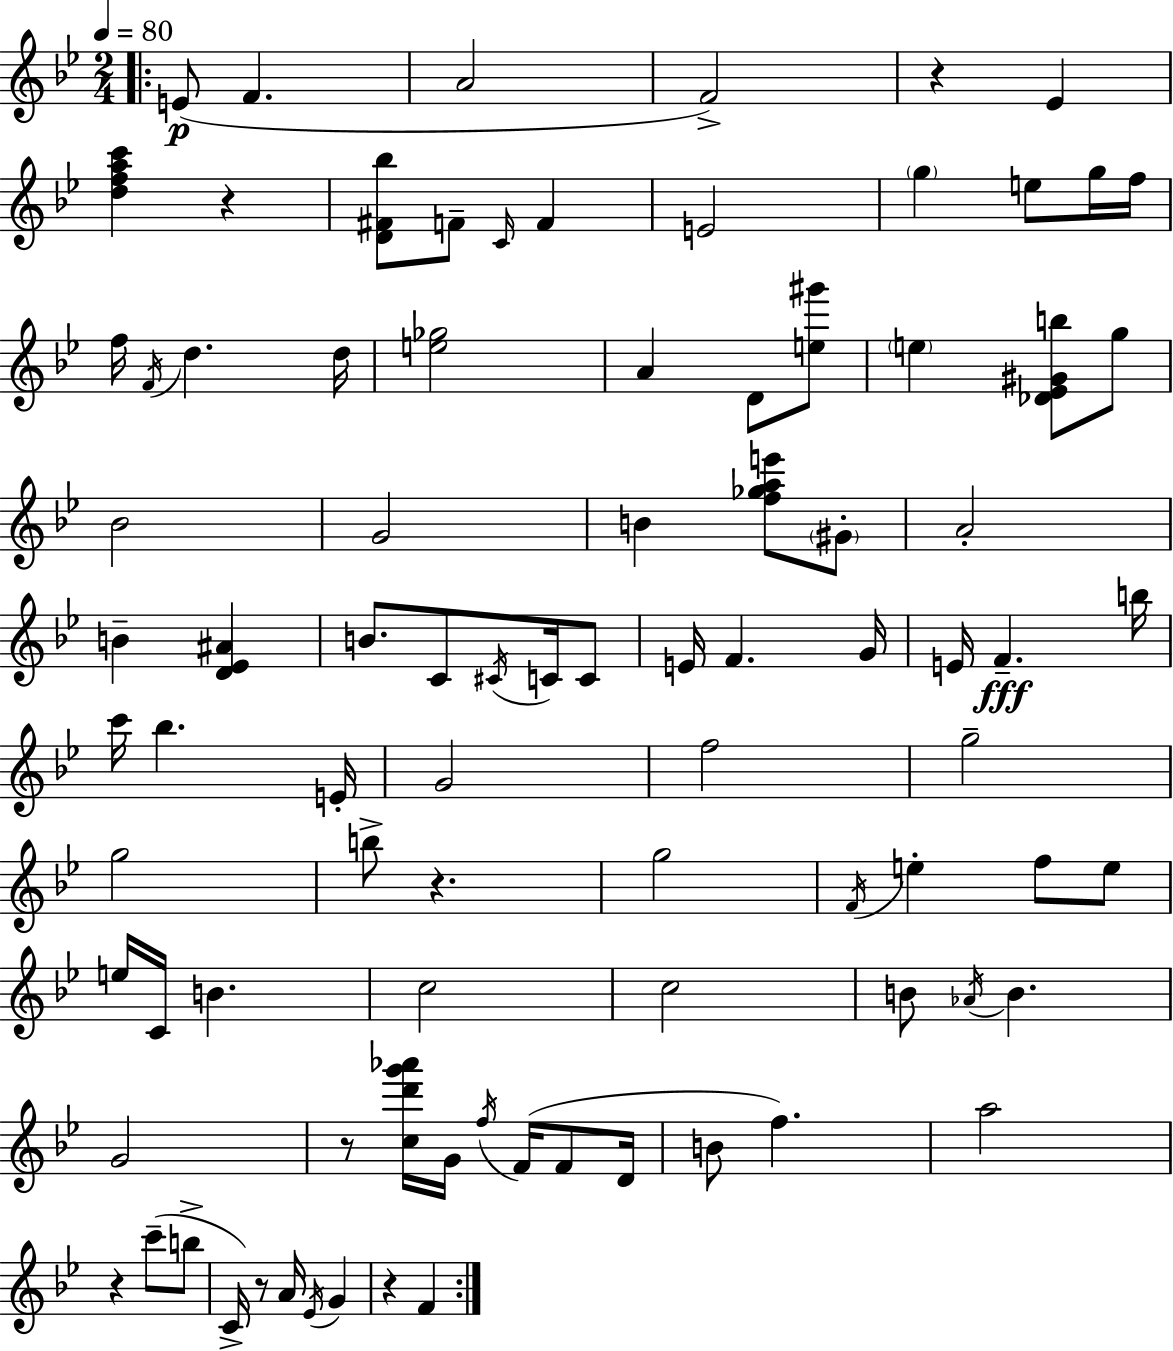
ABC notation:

X:1
T:
M:2/4
L:1/8
Q:1/4=80
K:Gm
|: (!p!=E F3 | A4 | !accent!F4) | z2 E2 |
[dfac']2 z2 | [D^Fb] !tenuto!=F {C/2} =F2 | =E4 | g2 =e g/2 f/2 |
f/2 {/F/2} d3 d/2 | [=e_g]4 | A2 D [=e^g'] | =e2 [_D_E^G=b] =g |
B4 | G4 | =B2 [f_ga=e'] .^G | .A4 |
!tenuto!=B2 [DE^A]2 | =B3/2 C {/^C/2} =C/2 =C | =E/2 F3 G/2 | =E/2 !fff!!tenuto!F3 =b/2 |
c'/2 b3 .=E/2 | G4 | f4 | !tenuto!g4 |
g4 | !accent!=b z3 | g4 | {/F/2} .=e2 f =e |
=e/2 C/2 =B3 | c4 | c4 | =B {/_A/2} =B3 |
G4 | z [cd'g'_a']/2 G/2 {/f/2} (F/2 F D/2 | =B f3) | a4 |
z2 (!tenuto!c' !accent!=b | !accent!C/2) z A/2 {/E/2} G2 | z2 F2 :|